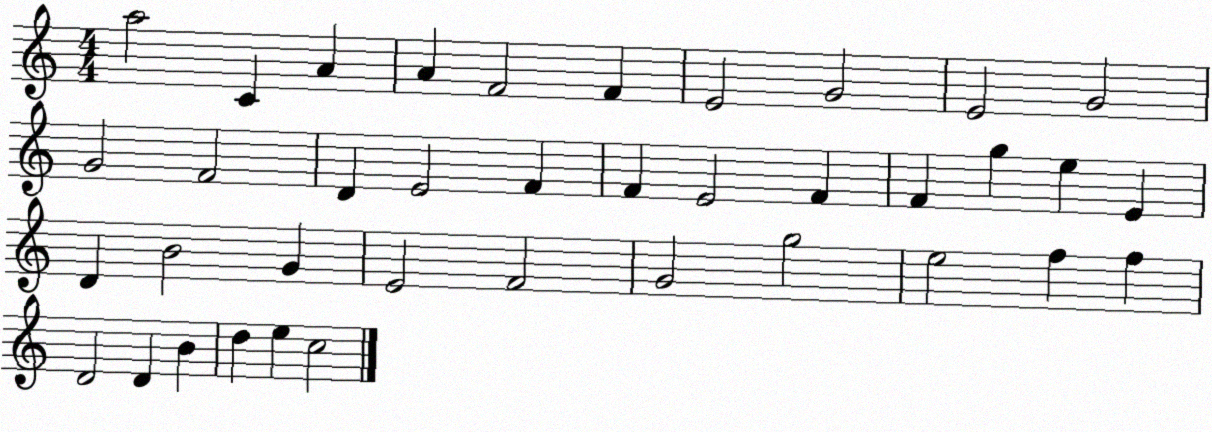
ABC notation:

X:1
T:
M:4/4
L:1/8
K:C
a4 C2 A2 | A2 F4 F2 | E4 G4 | E4 G4 |
G4 F4 | D2 E4 F2 | F2 E4 F2 | F2 g2 e2 E2 |
D2 B4 G2 | E4 F4 | G4 g4 | e4 f2 f2 |
D4 D2 B2 | d2 e2 c4 |]